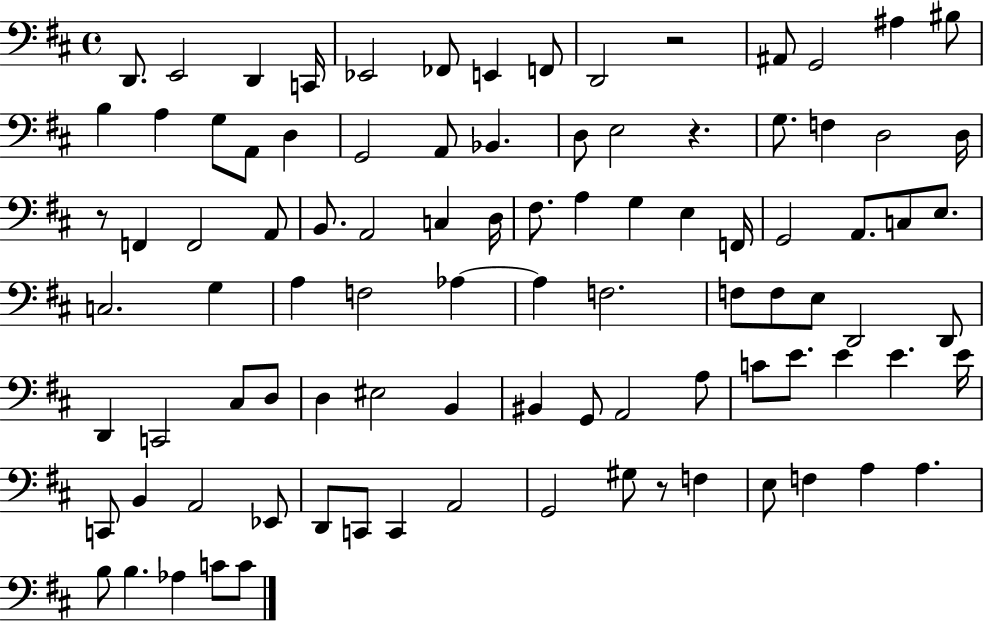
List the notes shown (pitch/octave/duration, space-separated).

D2/e. E2/h D2/q C2/s Eb2/h Fb2/e E2/q F2/e D2/h R/h A#2/e G2/h A#3/q B#3/e B3/q A3/q G3/e A2/e D3/q G2/h A2/e Bb2/q. D3/e E3/h R/q. G3/e. F3/q D3/h D3/s R/e F2/q F2/h A2/e B2/e. A2/h C3/q D3/s F#3/e. A3/q G3/q E3/q F2/s G2/h A2/e. C3/e E3/e. C3/h. G3/q A3/q F3/h Ab3/q Ab3/q F3/h. F3/e F3/e E3/e D2/h D2/e D2/q C2/h C#3/e D3/e D3/q E#3/h B2/q B#2/q G2/e A2/h A3/e C4/e E4/e. E4/q E4/q. E4/s C2/e B2/q A2/h Eb2/e D2/e C2/e C2/q A2/h G2/h G#3/e R/e F3/q E3/e F3/q A3/q A3/q. B3/e B3/q. Ab3/q C4/e C4/e